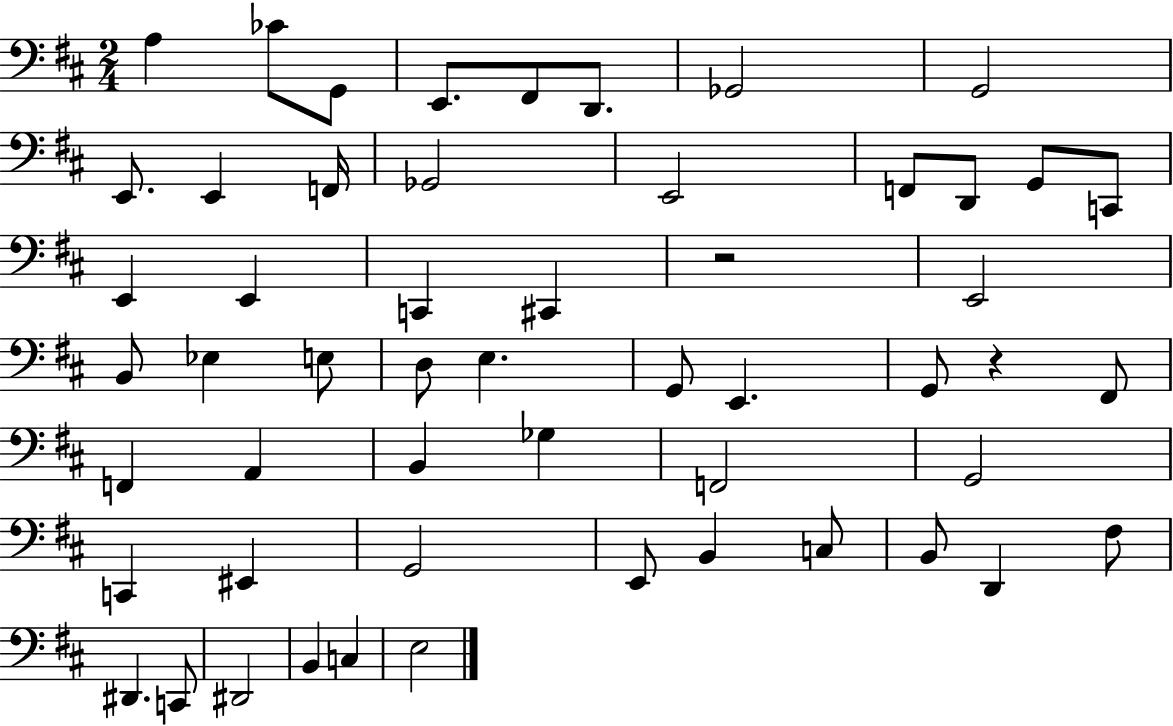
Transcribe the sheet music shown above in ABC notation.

X:1
T:
M:2/4
L:1/8
K:D clef=bass
A,2 _C G,, | E,,3/2 F,, D,,3/2 | _G,,4 | G,,4 |
E,,3/2 E,,2 =F,,/2 | _G,,4 | E,,4 | =F,, D,, G,, =C,, |
E,,2 E,,2 | =C,,2 ^C,,2 | z4 | E,,4 |
B,, _E,2 =E, | D, E,3 | G,, E,,3 | G,, z2 F,, |
=F,,2 A,,2 | B,,2 _G,2 | =F,,4 | G,,4 |
=C,,2 ^E,,2 | G,,4 | E,, B,,2 =C, | B,, D,,2 F, |
^D,,3 =C,, | ^D,,4 | B,,2 =C,2 | E,4 |]